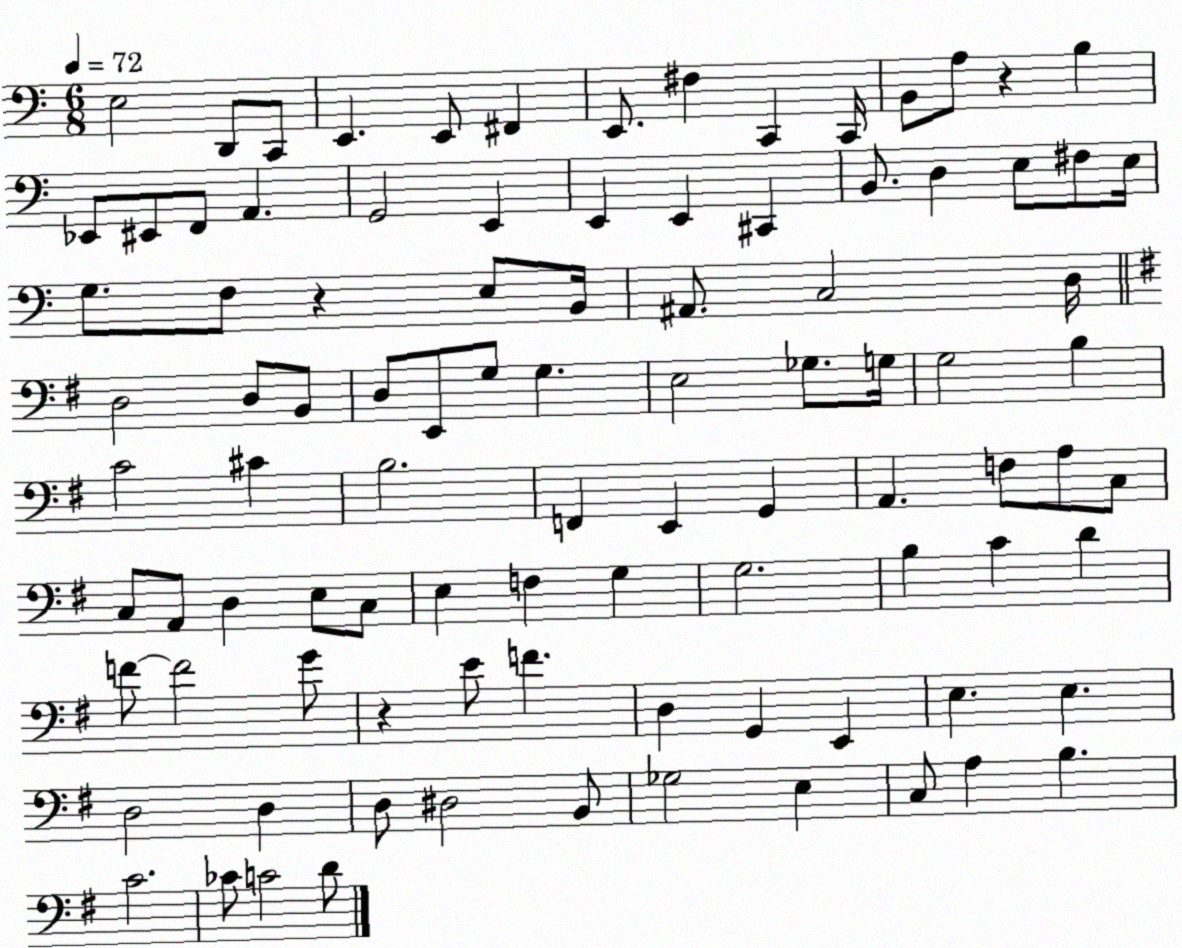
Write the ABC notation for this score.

X:1
T:
M:6/8
L:1/8
Q:1/4=72
K:C clef=bass
E,4 D,, C,, | E,,3 E,, ^F,,2 | E,,3/2 ^F,2 C,,2 C,,/2 | B,, A, z2 B,2 |
_E,, ^E,, F,, A,,3 | G,,4 E,,2 | E,,2 E,,2 ^C,,2 | B,,3/2 D,2 E, ^F, E,/2 |
G,3/2 F, z2 E, B,,/2 | ^A,,3/2 C,4 D,/2 ||
K:Em clef=bass
D,4 D, B,, | D, E,, G, G,3 | E,4 _G,3/2 =G,/2 | G,4 B,2 |
C4 ^C2 | B,6 | =F,,2 E,,2 G,,2 | A,,3 =F, A, C, |
C, A,, D,2 E, C, | E,2 =F,2 G,2 | G,6 | B,2 C2 D2 |
=F- =F4 G | z2 E =F3 | D,2 G,,2 E,,2 | E,3 E,3 |
D,4 D,2 | D, ^D,4 B,, | _G,4 E,2 | C, A,2 B,3 |
C6 | _C =C4 D |]